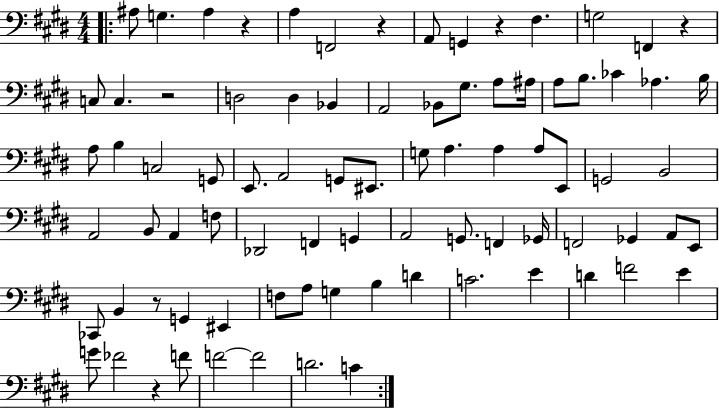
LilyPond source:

{
  \clef bass
  \numericTimeSignature
  \time 4/4
  \key e \major
  \repeat volta 2 { \bar ".|:" ais8 g4. ais4 r4 | a4 f,2 r4 | a,8 g,4 r4 fis4. | g2 f,4 r4 | \break c8 c4. r2 | d2 d4 bes,4 | a,2 bes,8 gis8. a8 ais16 | a8 b8. ces'4 aes4. b16 | \break a8 b4 c2 g,8 | e,8. a,2 g,8 eis,8. | g8 a4. a4 a8 e,8 | g,2 b,2 | \break a,2 b,8 a,4 f8 | des,2 f,4 g,4 | a,2 g,8. f,4 ges,16 | f,2 ges,4 a,8 e,8 | \break ces,8 b,4 r8 g,4 eis,4 | f8 a8 g4 b4 d'4 | c'2. e'4 | d'4 f'2 e'4 | \break g'8 fes'2 r4 f'8 | f'2~ f'2 | d'2. c'4 | }
}